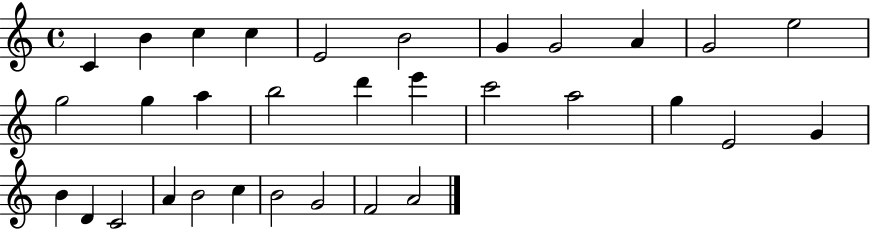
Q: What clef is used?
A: treble